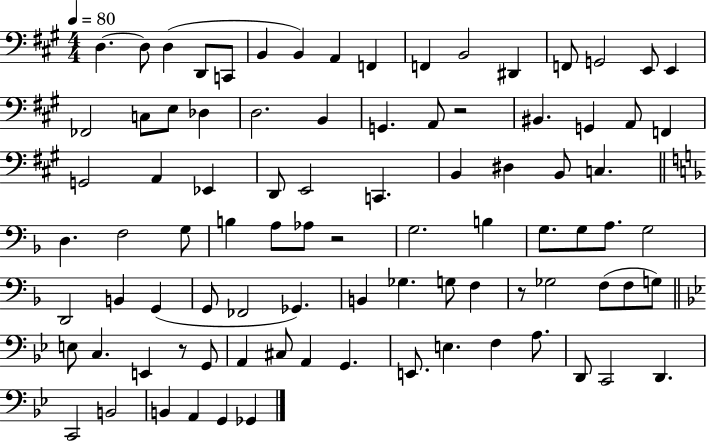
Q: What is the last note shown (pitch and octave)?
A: Gb2